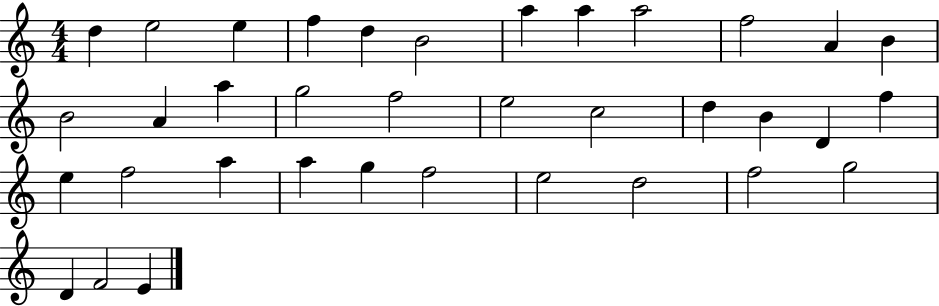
D5/q E5/h E5/q F5/q D5/q B4/h A5/q A5/q A5/h F5/h A4/q B4/q B4/h A4/q A5/q G5/h F5/h E5/h C5/h D5/q B4/q D4/q F5/q E5/q F5/h A5/q A5/q G5/q F5/h E5/h D5/h F5/h G5/h D4/q F4/h E4/q